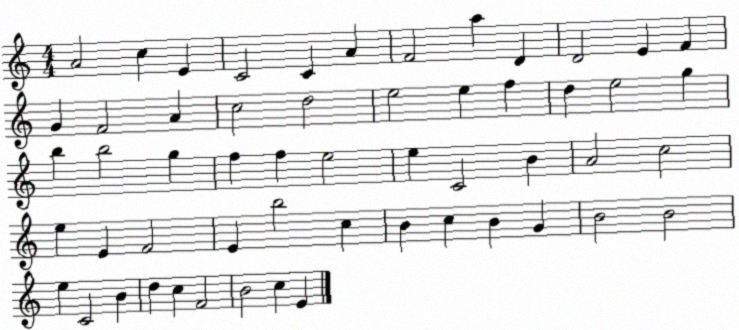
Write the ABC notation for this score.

X:1
T:
M:4/4
L:1/8
K:C
A4 c2 E2 | C4 C2 A2 | F4 a2 D2 | D4 E2 F2 |
G2 F4 A2 | c4 d4 | e4 e2 f2 | d2 e4 g2 |
b2 b4 g2 | f2 f2 e4 | e2 C4 B2 | A4 c4 |
e2 E2 F4 | E2 b4 c2 | B2 c2 B2 G2 | B4 B4 |
e2 C4 B2 | d2 c2 F4 | B4 c2 E2 |]